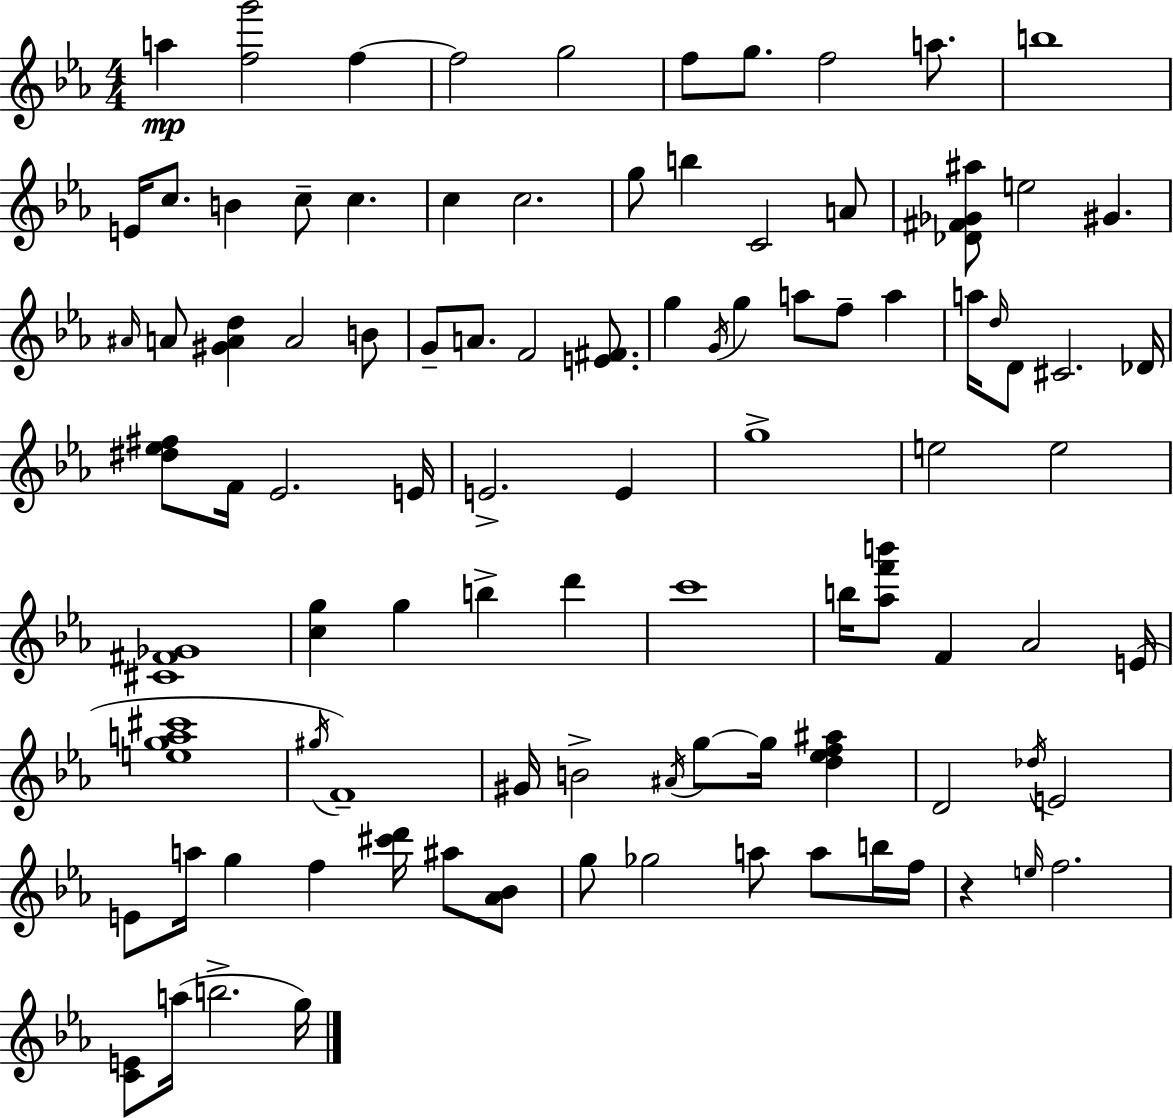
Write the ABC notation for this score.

X:1
T:
M:4/4
L:1/8
K:Eb
!mp!=a2 [fg']4 f2- | f4 g4 | f g3/2 f4 =a3/2 | =b8 |
=E/2 c3/2 =B2 !tenuto!c c3 | c2 c6 | g =b2 C4 =A | [_D^F_G^a] =e4 ^G3 |
{^A/2} =A [^G=Ad]2 =A4 =B | !tenuto!G =A3/2 F4 [=E^F]3/2 | g2 {/G/2} g2 =a !tenuto!f =a2 | =a/2 {d/2} D ^C6 _D/2 |
[^de^f] =F/2 E6 =E/2 | !accent!=E6 =E2 | !accent!g8 | =e4 =e4 |
[^C^F_G]8 | [cg]2 g2 !accent!=b2 d'2 | c'8 | =b/2 [af'=b'] F2 A4 (=E/2 |
[=eg=a^c']8 | {/^g/2} !tenuto!F8) | ^G/2 !accent!=B4 {/^A/2} =g- =g/2 [def^a]2 | D4 {/_d/2} =E4 |
=E =a/2 g2 f2 [^c'd']/2 ^a [_AB] | g _g4 =a =a =b/2 f/2 | z2 {=e/2} f6 | [C=E] (=a/2 !accent!=b6 g/2) |]